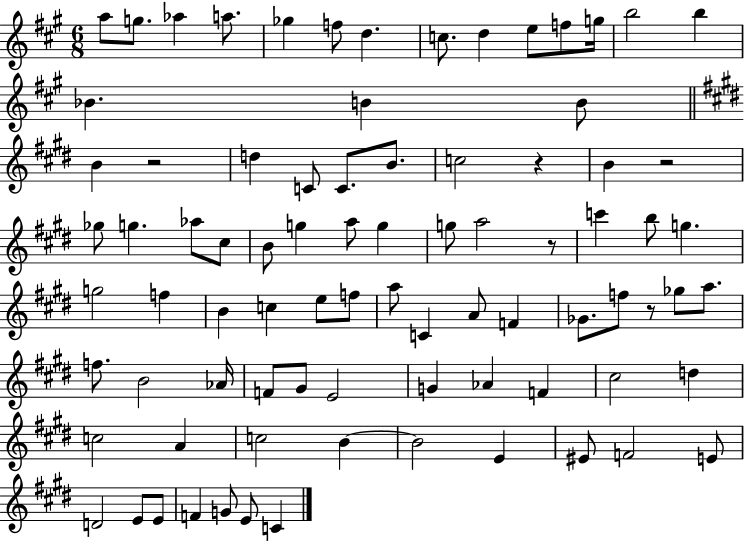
{
  \clef treble
  \numericTimeSignature
  \time 6/8
  \key a \major
  a''8 g''8. aes''4 a''8. | ges''4 f''8 d''4. | c''8. d''4 e''8 f''8 g''16 | b''2 b''4 | \break bes'4. b'4 b'8 | \bar "||" \break \key e \major b'4 r2 | d''4 c'8 c'8. b'8. | c''2 r4 | b'4 r2 | \break ges''8 g''4. aes''8 cis''8 | b'8 g''4 a''8 g''4 | g''8 a''2 r8 | c'''4 b''8 g''4. | \break g''2 f''4 | b'4 c''4 e''8 f''8 | a''8 c'4 a'8 f'4 | ges'8. f''8 r8 ges''8 a''8. | \break f''8. b'2 aes'16 | f'8 gis'8 e'2 | g'4 aes'4 f'4 | cis''2 d''4 | \break c''2 a'4 | c''2 b'4~ | b'2 e'4 | eis'8 f'2 e'8 | \break d'2 e'8 e'8 | f'4 g'8 e'8 c'4 | \bar "|."
}